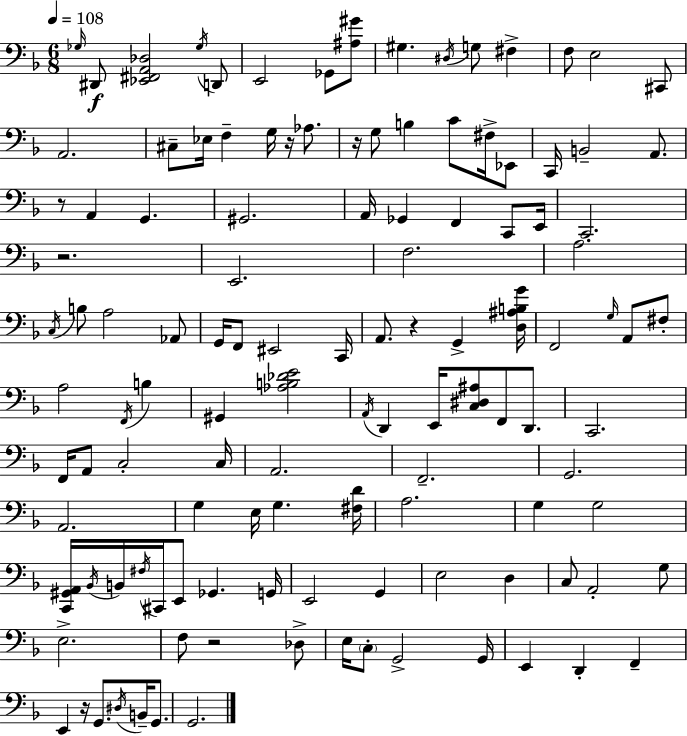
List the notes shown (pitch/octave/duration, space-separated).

{Gb3/s} D#2/e [Eb2,F#2,A2,Db3]/h {Gb3/s} D2/e E2/h Gb2/e [A#3,G#4]/e G#3/q. {D#3/s} G3/e F#3/q F3/e E3/h C#2/e A2/h. C#3/e Eb3/s F3/q G3/s R/s Ab3/e. R/s G3/e B3/q C4/e F#3/s Eb2/e C2/s B2/h A2/e. R/e A2/q G2/q. G#2/h. A2/s Gb2/q F2/q C2/e E2/s C2/h. R/h. E2/h. F3/h. A3/h. {C3/s} B3/e A3/h Ab2/e G2/s F2/e E#2/h C2/s A2/e. R/q G2/q [D3,A#3,B3,G4]/s F2/h {G3/s} A2/e F#3/e A3/h {F2/s} B3/q G#2/q [Ab3,B3,Db4,E4]/h {A2/s} D2/q E2/s [C3,D#3,A#3]/e F2/e D2/e. C2/h. F2/s A2/e C3/h C3/s A2/h. F2/h. G2/h. A2/h. G3/q E3/s G3/q. [F#3,D4]/s A3/h. G3/q G3/h [C2,G#2,A2]/s {Bb2/s} B2/s {F#3/s} C#2/s E2/e Gb2/q. G2/s E2/h G2/q E3/h D3/q C3/e A2/h G3/e E3/h. F3/e R/h Db3/e E3/s C3/e G2/h G2/s E2/q D2/q F2/q E2/q R/s G2/e. {D#3/s} B2/s G2/e. G2/h.